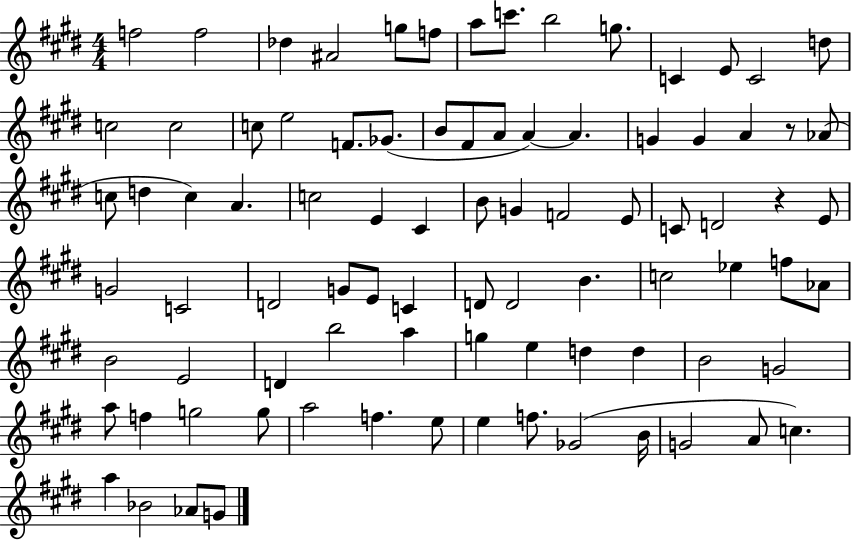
X:1
T:
M:4/4
L:1/8
K:E
=f4 =f4 | _d2 ^A4 =g =f | a =c'3/2 b4 =g3/2 | =C2 E =C4 =d |
=c4 =c4 | =c e4 =F3/2 (_G3/2 | B F A A2-) A3 | =G2 =G2 A2 z (_A |
=c =d2 =c2) A3 | =c4 E2 ^C2 | B =G2 =F4 E | =C =D4 z2 E |
=G4 =C4 | =D4 =G E =C2 | =D =D4 B3 | =c4 _e2 =f _A |
B4 E4 | =D2 b4 a2 | =g2 e2 =d2 =d2 | B4 =G4 |
a =f2 =g4 =g | a4 =f3 e | e2 =f3/2 (_G4 B/2 | =G4 A =c3) |
a2 _B4 _A =G |]